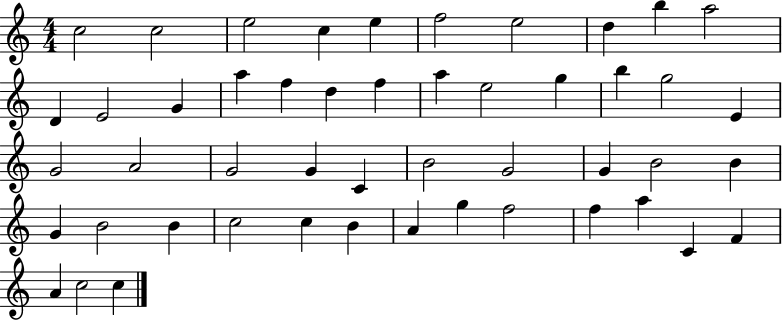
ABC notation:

X:1
T:
M:4/4
L:1/8
K:C
c4 c4 | e4 c2 e2 | f4 e4 | d2 b2 a4 |
D2 E4 G2 | a2 f2 d2 f2 | a2 e4 g2 | b2 g4 E2 |
G4 A4 | G4 G2 C2 | B4 G4 | G2 B4 B2 |
G2 B4 B2 | c4 c2 B2 | A2 g2 f4 | f2 a2 C2 F2 |
A2 c4 c2 |]